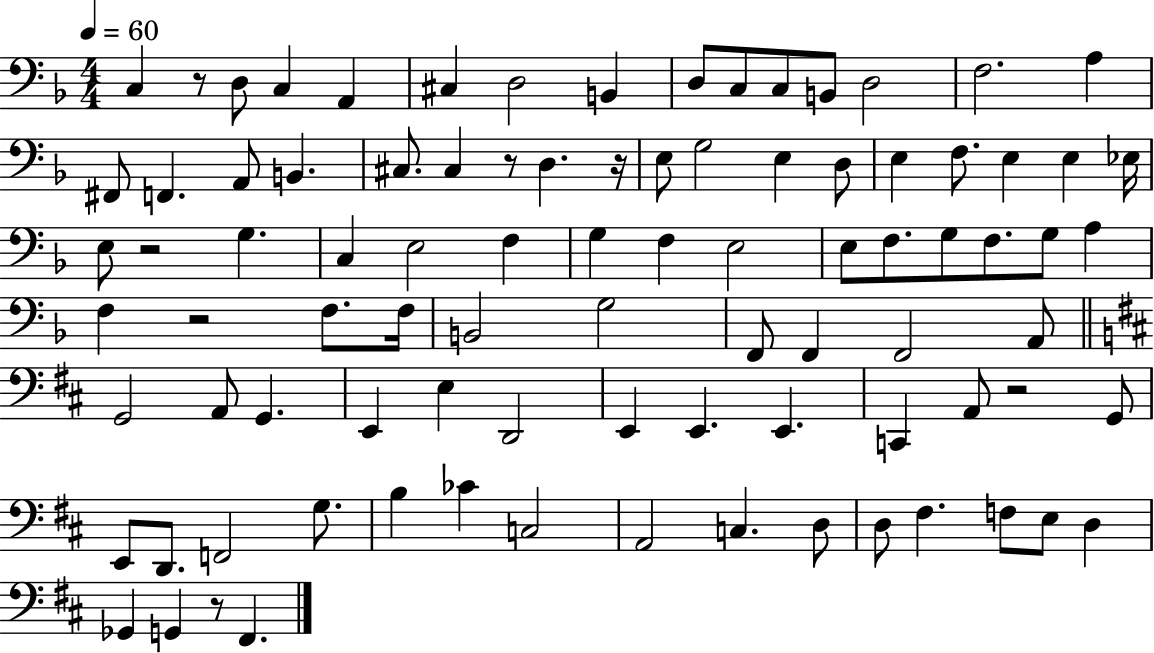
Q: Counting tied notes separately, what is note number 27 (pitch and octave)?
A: F3